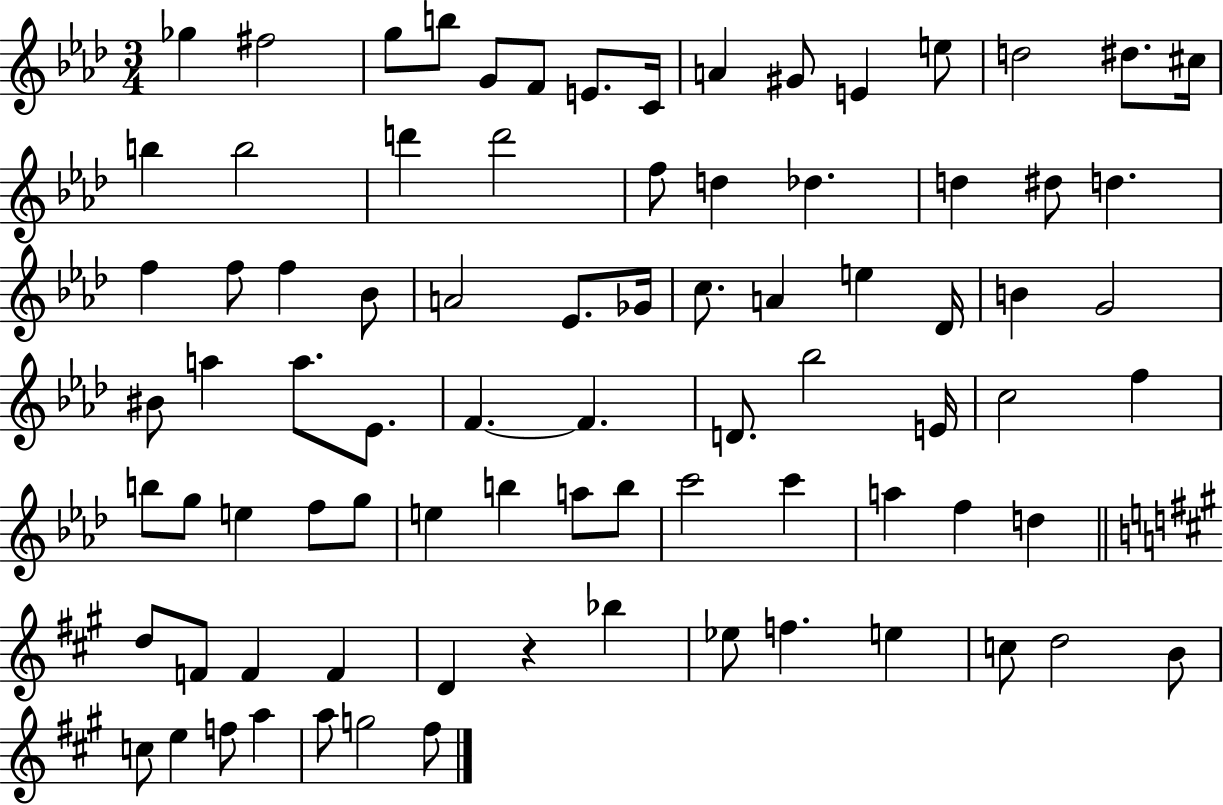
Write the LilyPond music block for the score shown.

{
  \clef treble
  \numericTimeSignature
  \time 3/4
  \key aes \major
  ges''4 fis''2 | g''8 b''8 g'8 f'8 e'8. c'16 | a'4 gis'8 e'4 e''8 | d''2 dis''8. cis''16 | \break b''4 b''2 | d'''4 d'''2 | f''8 d''4 des''4. | d''4 dis''8 d''4. | \break f''4 f''8 f''4 bes'8 | a'2 ees'8. ges'16 | c''8. a'4 e''4 des'16 | b'4 g'2 | \break bis'8 a''4 a''8. ees'8. | f'4.~ f'4. | d'8. bes''2 e'16 | c''2 f''4 | \break b''8 g''8 e''4 f''8 g''8 | e''4 b''4 a''8 b''8 | c'''2 c'''4 | a''4 f''4 d''4 | \break \bar "||" \break \key a \major d''8 f'8 f'4 f'4 | d'4 r4 bes''4 | ees''8 f''4. e''4 | c''8 d''2 b'8 | \break c''8 e''4 f''8 a''4 | a''8 g''2 fis''8 | \bar "|."
}